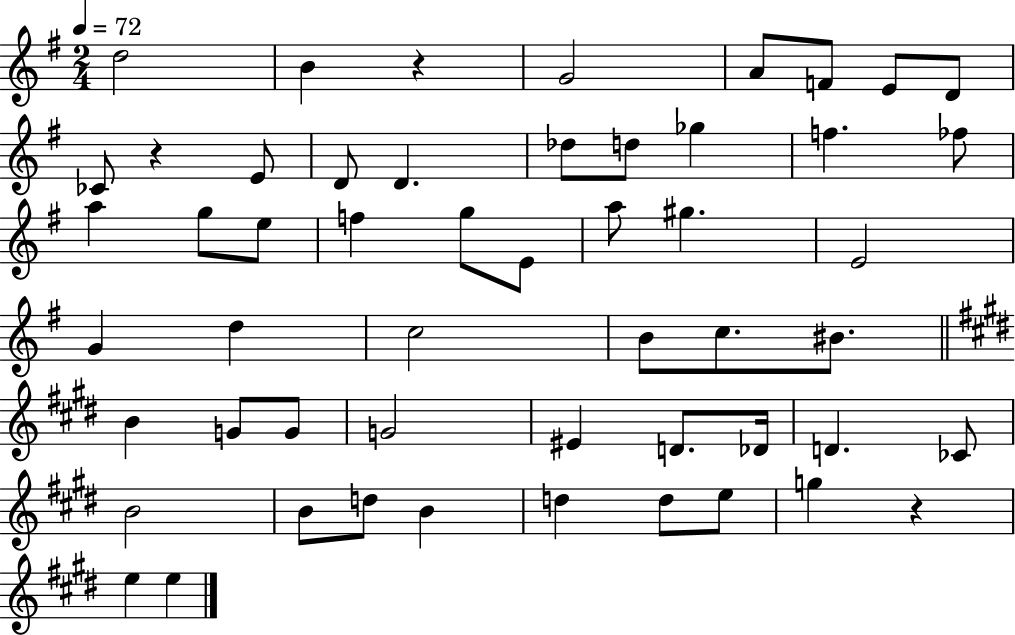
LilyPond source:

{
  \clef treble
  \numericTimeSignature
  \time 2/4
  \key g \major
  \tempo 4 = 72
  d''2 | b'4 r4 | g'2 | a'8 f'8 e'8 d'8 | \break ces'8 r4 e'8 | d'8 d'4. | des''8 d''8 ges''4 | f''4. fes''8 | \break a''4 g''8 e''8 | f''4 g''8 e'8 | a''8 gis''4. | e'2 | \break g'4 d''4 | c''2 | b'8 c''8. bis'8. | \bar "||" \break \key e \major b'4 g'8 g'8 | g'2 | eis'4 d'8. des'16 | d'4. ces'8 | \break b'2 | b'8 d''8 b'4 | d''4 d''8 e''8 | g''4 r4 | \break e''4 e''4 | \bar "|."
}